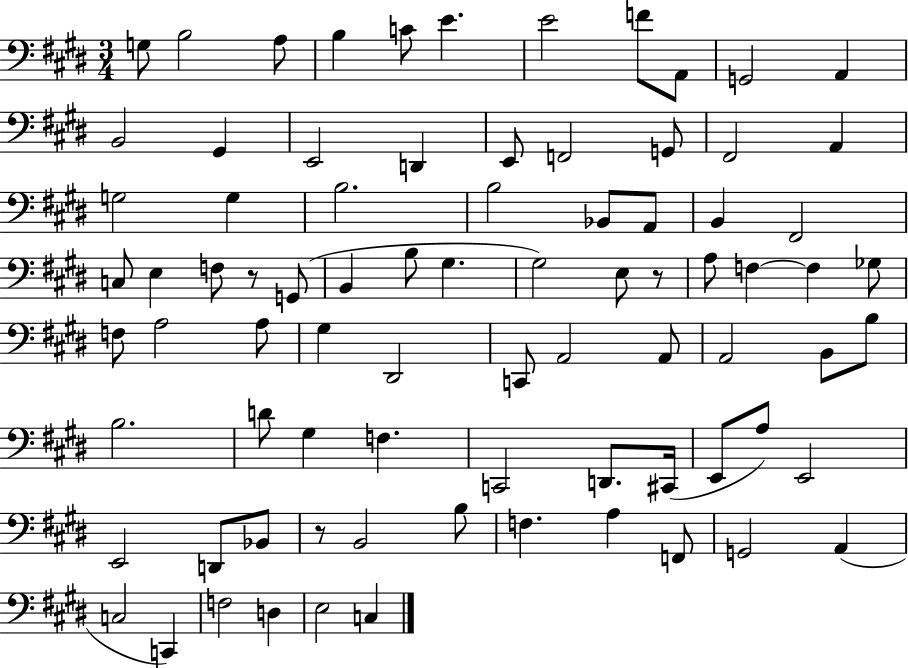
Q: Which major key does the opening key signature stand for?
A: E major